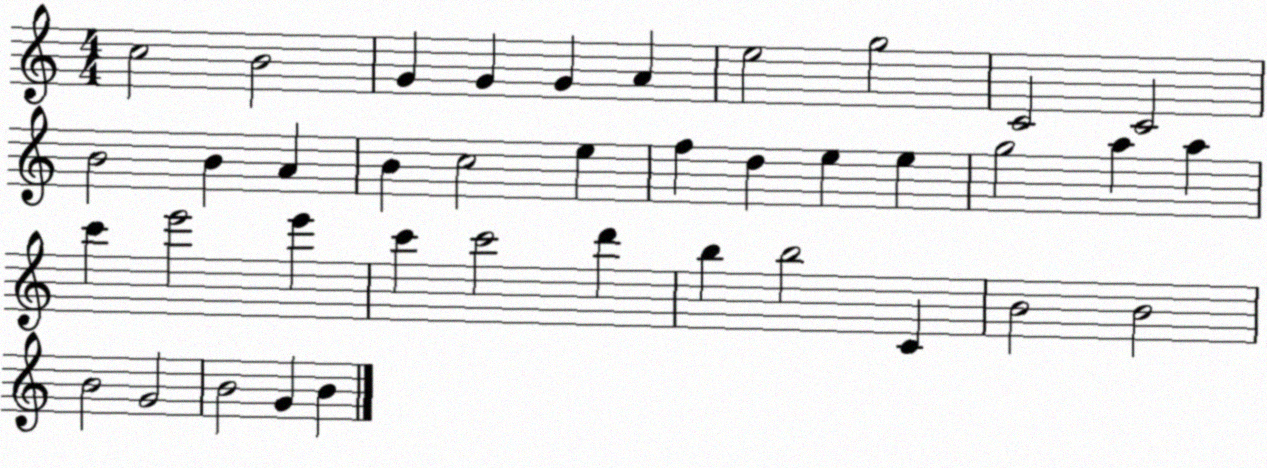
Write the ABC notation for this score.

X:1
T:
M:4/4
L:1/8
K:C
c4 B4 | G2 G2 G2 A2 | e4 g4 | C4 C4 |
B4 B2 A2 | B2 c4 e2 | f2 d2 e2 e2 | g4 a2 a2 |
c'2 e'4 e'2 | c'2 c'4 d'2 | b2 b4 C2 | B4 B4 |
B4 G4 | B4 G2 B2 |]